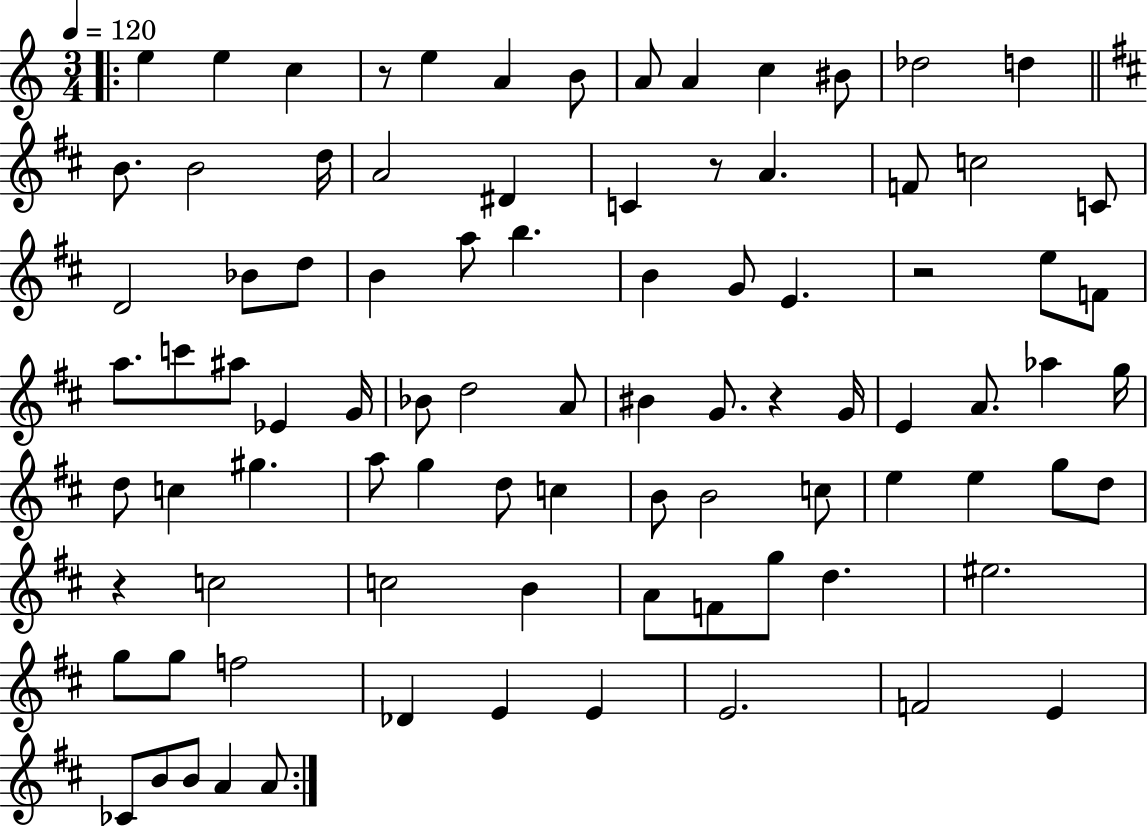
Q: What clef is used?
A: treble